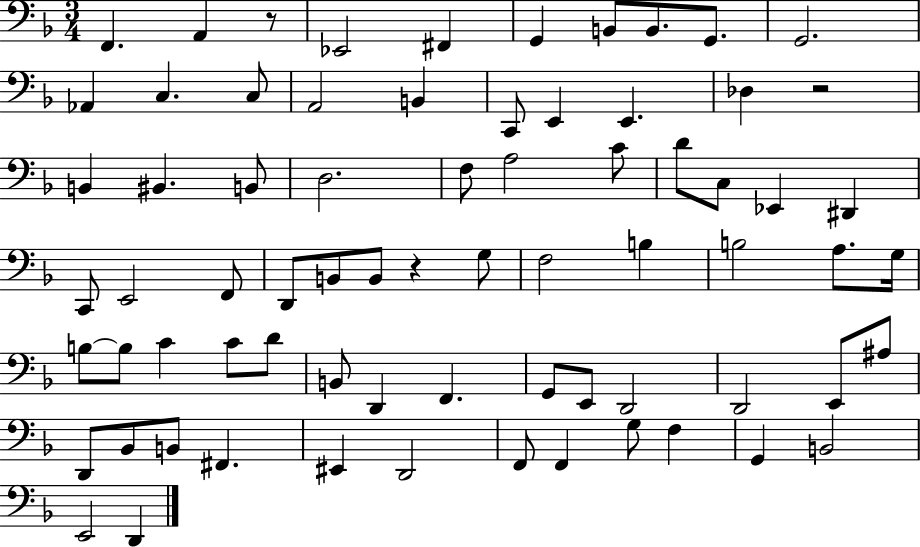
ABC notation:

X:1
T:
M:3/4
L:1/8
K:F clef=bass
F,,3 A,,2 z | _E,,4 ^F,,2 | G,,2 =B,, =B,,3/2 G,,3/2 | G,,6 |
_A,,2 C,3 C, | A,,4 =B,,2 | C,, E,,2 E,,3 | _D,2 z4 |
=B,,2 ^B,,3 =B,, | D,6 | F, A,4 C | D C, _E,,2 ^D,,2 |
C,, E,,4 F,, | D,, =B,, =B,, z2 G, | F,4 =B,2 | =B,4 A,3/2 G,/2 |
=B,- =B, C2 C D | =B,, D,,2 F,,3 | G,, E,, D,,4 | D,,4 E,, ^A, |
D,, B,, =B,, ^F,,3 | ^E,,2 D,,4 | F,, F,,2 G, F,2 | G,,2 =B,,4 |
E,,4 D,,2 |]